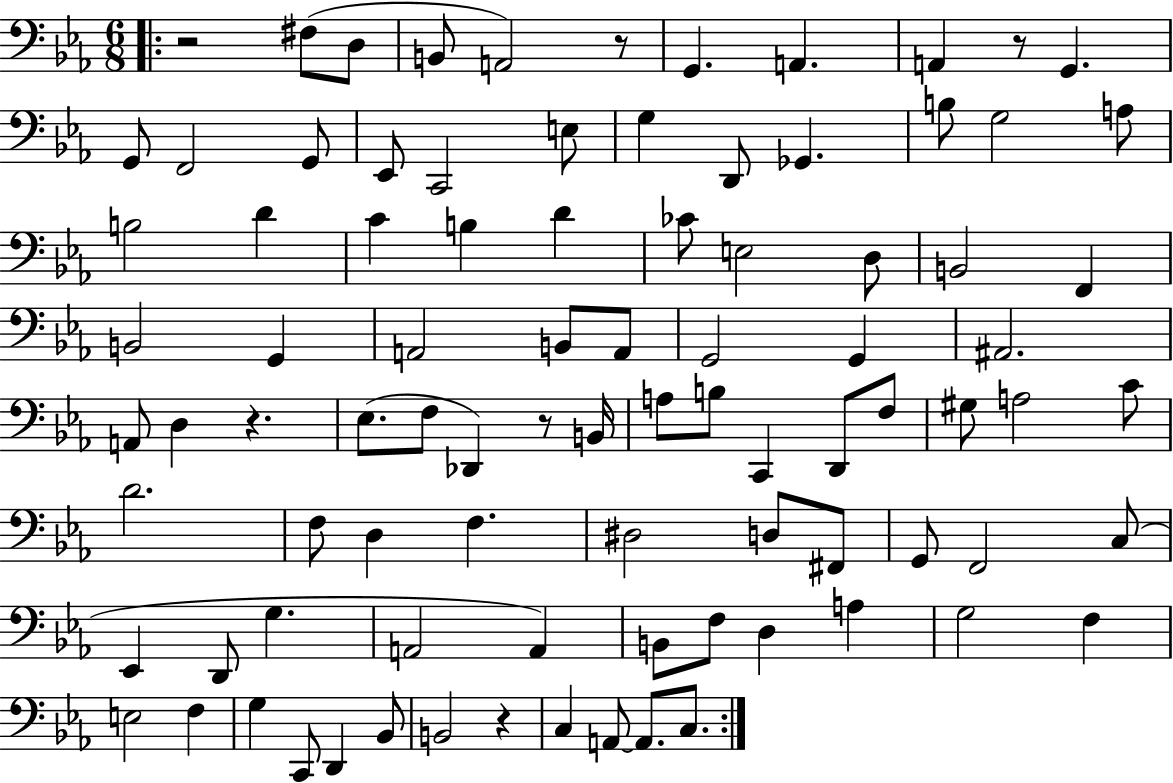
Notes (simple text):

R/h F#3/e D3/e B2/e A2/h R/e G2/q. A2/q. A2/q R/e G2/q. G2/e F2/h G2/e Eb2/e C2/h E3/e G3/q D2/e Gb2/q. B3/e G3/h A3/e B3/h D4/q C4/q B3/q D4/q Cb4/e E3/h D3/e B2/h F2/q B2/h G2/q A2/h B2/e A2/e G2/h G2/q A#2/h. A2/e D3/q R/q. Eb3/e. F3/e Db2/q R/e B2/s A3/e B3/e C2/q D2/e F3/e G#3/e A3/h C4/e D4/h. F3/e D3/q F3/q. D#3/h D3/e F#2/e G2/e F2/h C3/e Eb2/q D2/e G3/q. A2/h A2/q B2/e F3/e D3/q A3/q G3/h F3/q E3/h F3/q G3/q C2/e D2/q Bb2/e B2/h R/q C3/q A2/e A2/e. C3/e.